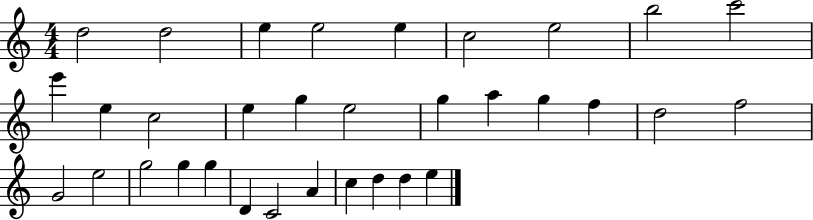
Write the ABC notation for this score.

X:1
T:
M:4/4
L:1/8
K:C
d4 d4 | e2 e4 e2 | c4 e4 | b4 c'4 |
e'2 e2 c4 | e2 g2 e4 | g2 a2 g2 f2 | d4 f4 |
G4 e4 | g4 g2 g2 | D2 C4 A2 | c2 d2 d2 e2 |]